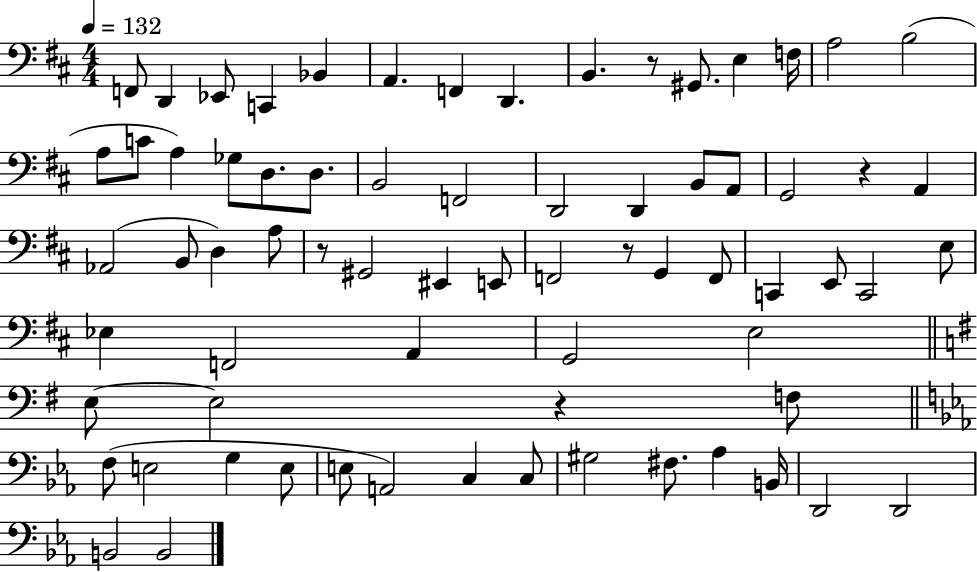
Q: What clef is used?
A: bass